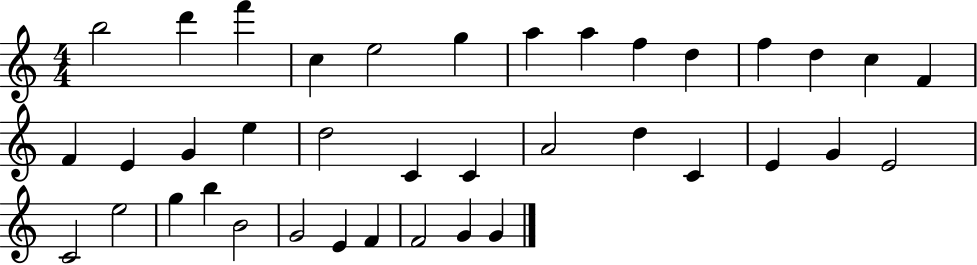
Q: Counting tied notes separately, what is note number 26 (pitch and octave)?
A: G4